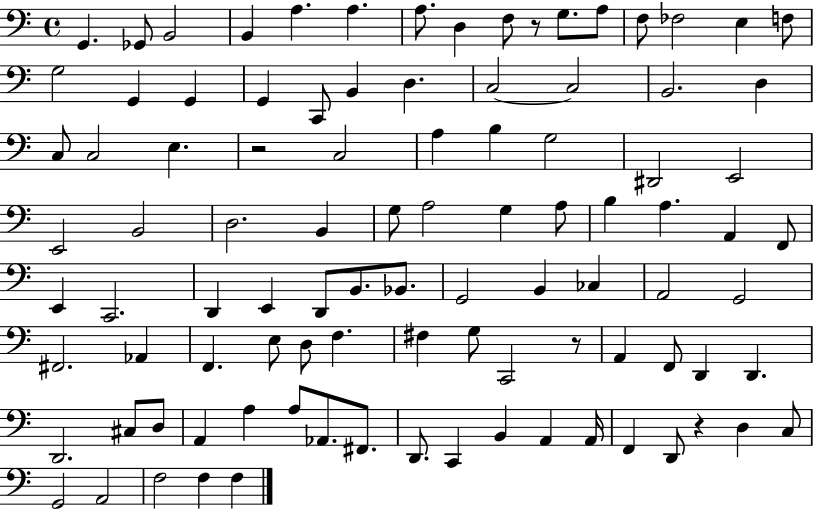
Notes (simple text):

G2/q. Gb2/e B2/h B2/q A3/q. A3/q. A3/e. D3/q F3/e R/e G3/e. A3/e F3/e Fb3/h E3/q F3/e G3/h G2/q G2/q G2/q C2/e B2/q D3/q. C3/h C3/h B2/h. D3/q C3/e C3/h E3/q. R/h C3/h A3/q B3/q G3/h D#2/h E2/h E2/h B2/h D3/h. B2/q G3/e A3/h G3/q A3/e B3/q A3/q. A2/q F2/e E2/q C2/h. D2/q E2/q D2/e B2/e. Bb2/e. G2/h B2/q Cb3/q A2/h G2/h F#2/h. Ab2/q F2/q. E3/e D3/e F3/q. F#3/q G3/e C2/h R/e A2/q F2/e D2/q D2/q. D2/h. C#3/e D3/e A2/q A3/q A3/e Ab2/e. F#2/e. D2/e. C2/q B2/q A2/q A2/s F2/q D2/e R/q D3/q C3/e G2/h A2/h F3/h F3/q F3/q